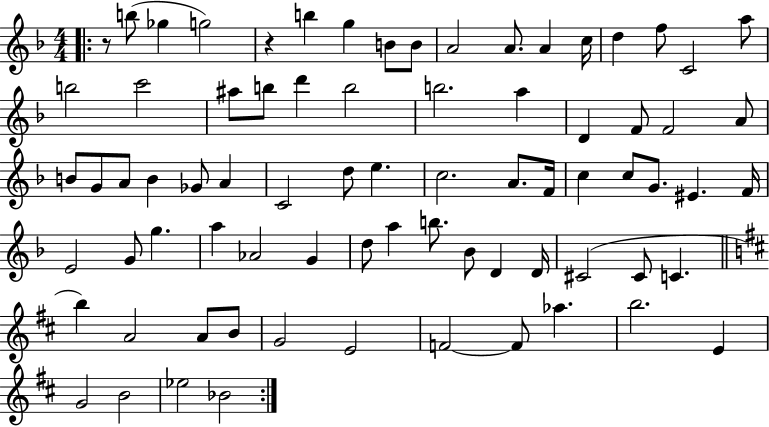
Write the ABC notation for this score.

X:1
T:
M:4/4
L:1/8
K:F
|: z (=b _g2 =g4) | z2 =b2 g2 =B =B | A4 A3/2 A2 c/2 | d2 f C4 a |
=b4 c'4 | ^a =b d'2 =b4 | =b6 a2 | D2 F F4 A |
=B G A =B2 _G A2 | C4 d e3 | c6 A3/2 F/2 | c2 c G3/2 ^E3 F/2 |
E4 G g3 | a2 _A4 G2 | d a2 =b3/2 _B D2 D/2 | (^C4 ^C =C3 ||
K:D
b2) A4 A B | G4 E4 | =F4- =F _a3 | b6 E2 |
G4 B4 | _e4 _B4 :|